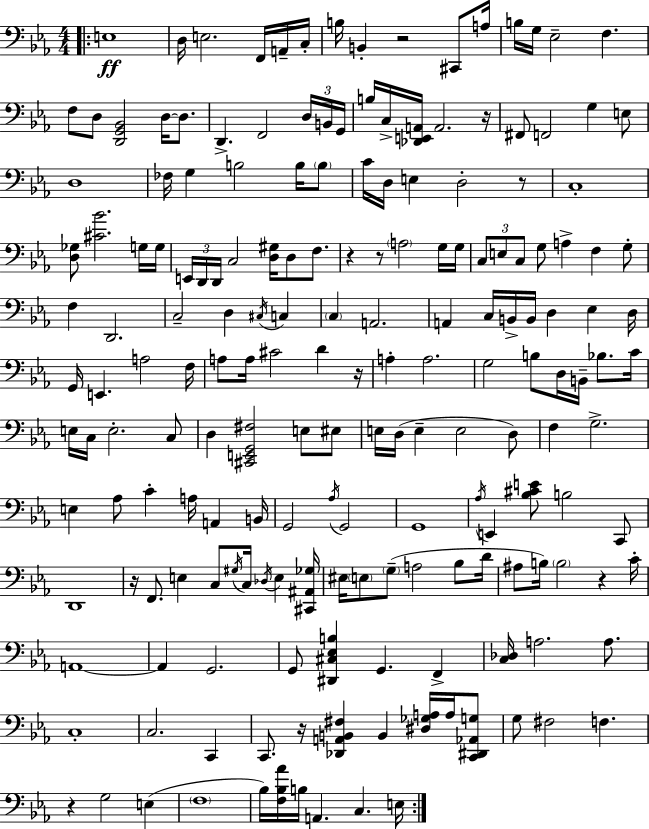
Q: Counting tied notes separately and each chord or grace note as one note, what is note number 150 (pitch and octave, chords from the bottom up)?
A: G2